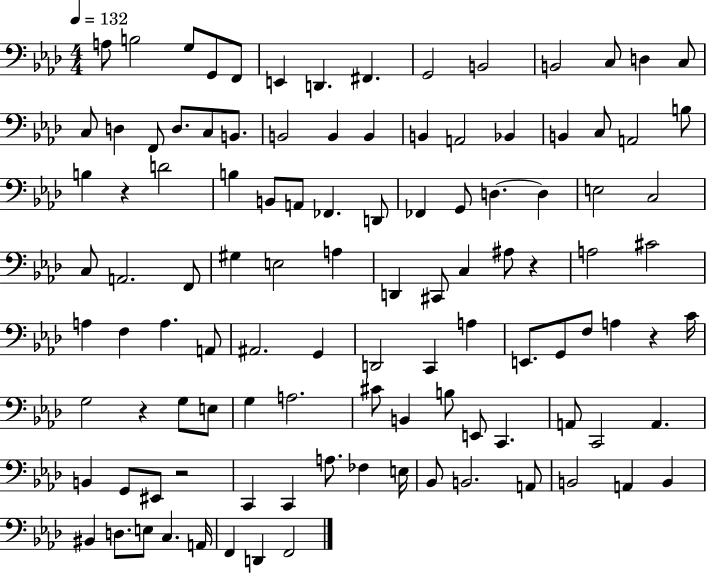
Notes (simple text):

A3/e B3/h G3/e G2/e F2/e E2/q D2/q. F#2/q. G2/h B2/h B2/h C3/e D3/q C3/e C3/e D3/q F2/e D3/e. C3/e B2/e. B2/h B2/q B2/q B2/q A2/h Bb2/q B2/q C3/e A2/h B3/e B3/q R/q D4/h B3/q B2/e A2/e Fb2/q. D2/e Fb2/q G2/e D3/q. D3/q E3/h C3/h C3/e A2/h. F2/e G#3/q E3/h A3/q D2/q C#2/e C3/q A#3/e R/q A3/h C#4/h A3/q F3/q A3/q. A2/e A#2/h. G2/q D2/h C2/q A3/q E2/e. G2/e F3/e A3/q R/q C4/s G3/h R/q G3/e E3/e G3/q A3/h. C#4/e B2/q B3/e E2/e C2/q. A2/e C2/h A2/q. B2/q G2/e E#2/e R/h C2/q C2/q A3/e. Fb3/q E3/s Bb2/e B2/h. A2/e B2/h A2/q B2/q B#2/q D3/e. E3/e C3/q. A2/s F2/q D2/q F2/h